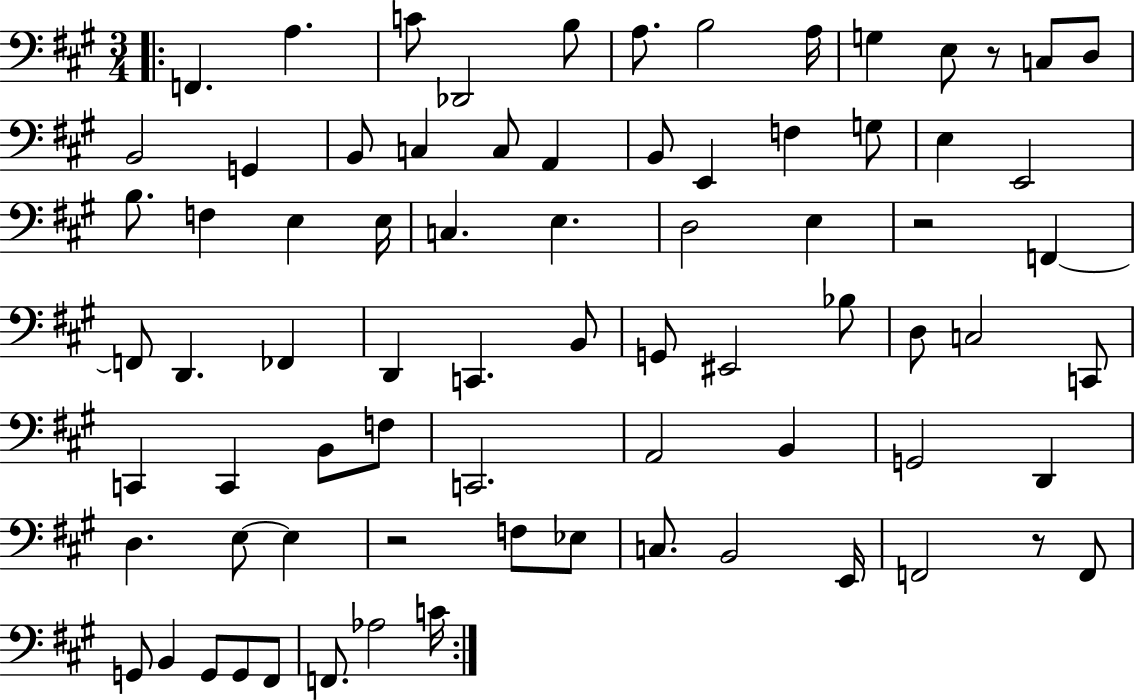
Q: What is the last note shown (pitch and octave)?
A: C4